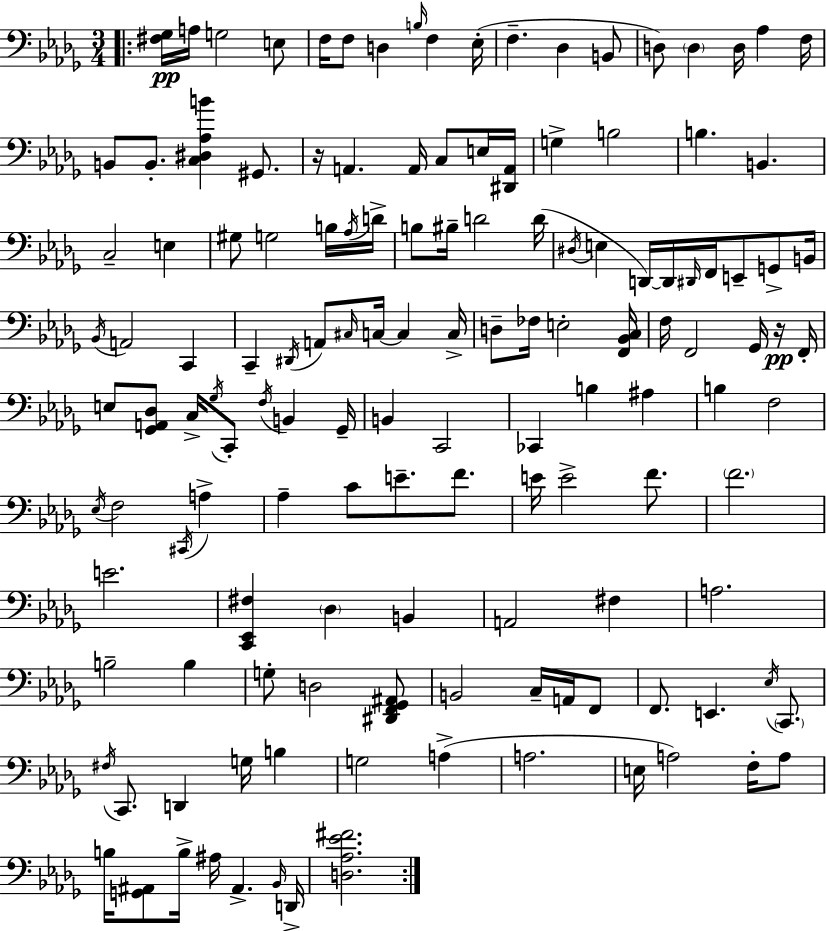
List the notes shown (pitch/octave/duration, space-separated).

[F#3,Gb3]/s A3/s G3/h E3/e F3/s F3/e D3/q {B3/s} F3/q Eb3/s F3/q. Db3/q B2/e D3/e D3/q D3/s Ab3/q F3/s B2/e B2/e. [C3,D#3,Ab3,B4]/q G#2/e. R/s A2/q. A2/s C3/e E3/s [D#2,A2]/s G3/q B3/h B3/q. B2/q. C3/h E3/q G#3/e G3/h B3/s {Ab3/s} D4/s B3/e B#3/s D4/h D4/s {D#3/s} E3/q D2/s D2/s {D#2/s} F2/s E2/e G2/e B2/s {Bb2/s} A2/h C2/q C2/q {D#2/s} A2/e {C#3/s} C3/s C3/q C3/s D3/e Fb3/s E3/h [F2,Bb2,C3]/s F3/s F2/h Gb2/s R/s F2/s E3/e [Gb2,A2,Db3]/e C3/s {Gb3/s} C2/e {F3/s} B2/q Gb2/s B2/q C2/h Cb2/q B3/q A#3/q B3/q F3/h {Eb3/s} F3/h {C#2/s} A3/q Ab3/q C4/e E4/e. F4/e. E4/s E4/h F4/e. F4/h. E4/h. [C2,Eb2,F#3]/q Db3/q B2/q A2/h F#3/q A3/h. B3/h B3/q G3/e D3/h [D#2,F2,Gb2,A#2]/e B2/h C3/s A2/s F2/e F2/e. E2/q. {Eb3/s} C2/e. {F#3/s} C2/e. D2/q G3/s B3/q G3/h A3/q A3/h. E3/s A3/h F3/s A3/e B3/s [G2,A#2]/e B3/s A#3/s A#2/q. {Bb2/s} D2/s [D3,Ab3,Eb4,F#4]/h.